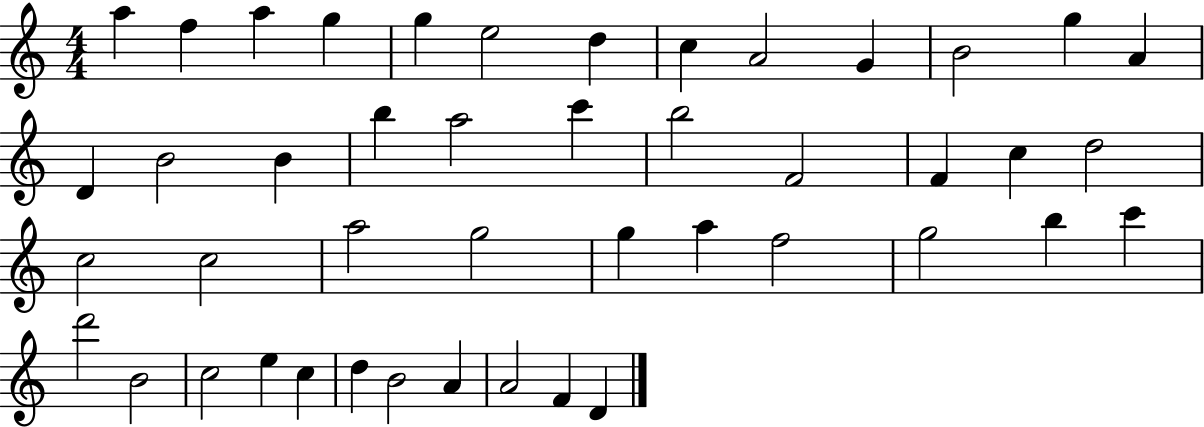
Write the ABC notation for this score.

X:1
T:
M:4/4
L:1/8
K:C
a2 f2 a2 g2 | g2 e4 d2 | c2 A4 G2 | B4 g2 A2 |
D2 B4 B2 | b2 a4 c'2 | b4 F4 | F2 c2 d4 |
c4 c4 | a4 g4 | g2 a2 f4 | g4 b2 c'2 |
d'4 B4 | c4 e2 c2 | d2 B4 A2 | A4 F2 D2 |]